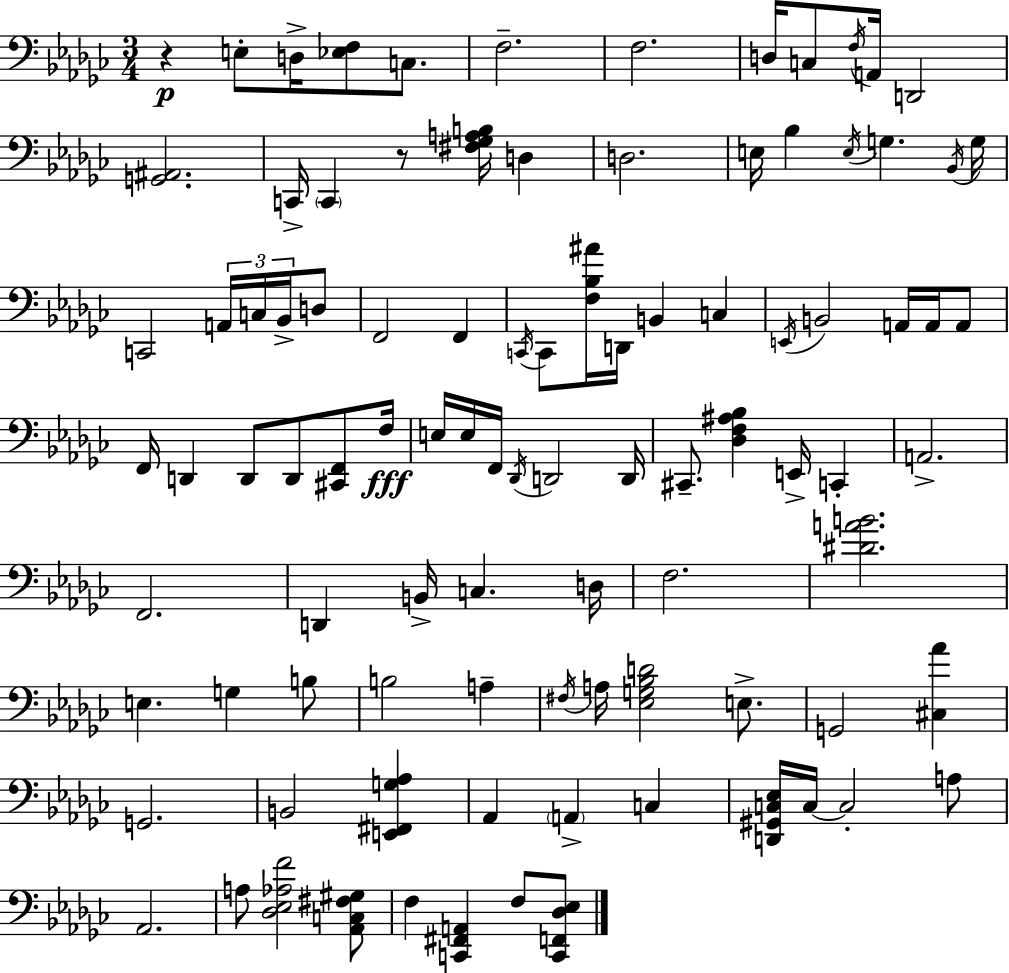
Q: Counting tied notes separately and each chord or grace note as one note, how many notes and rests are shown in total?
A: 96